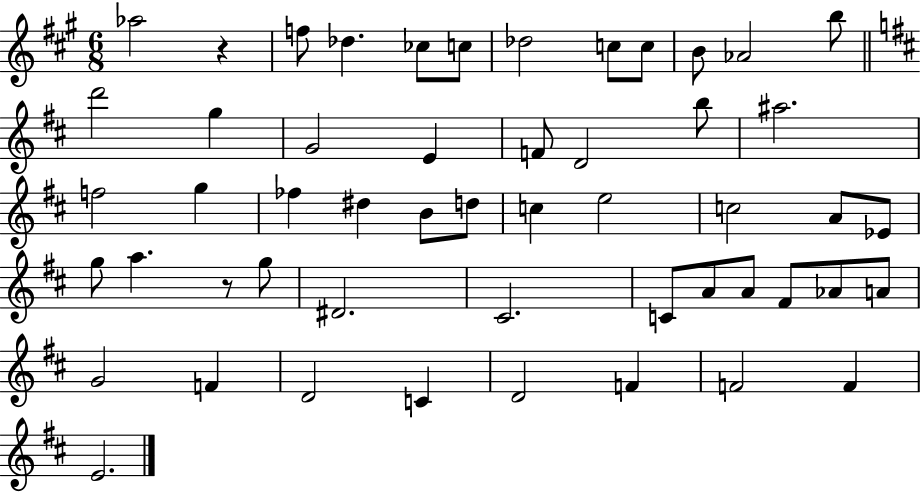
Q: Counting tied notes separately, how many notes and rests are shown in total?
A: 52